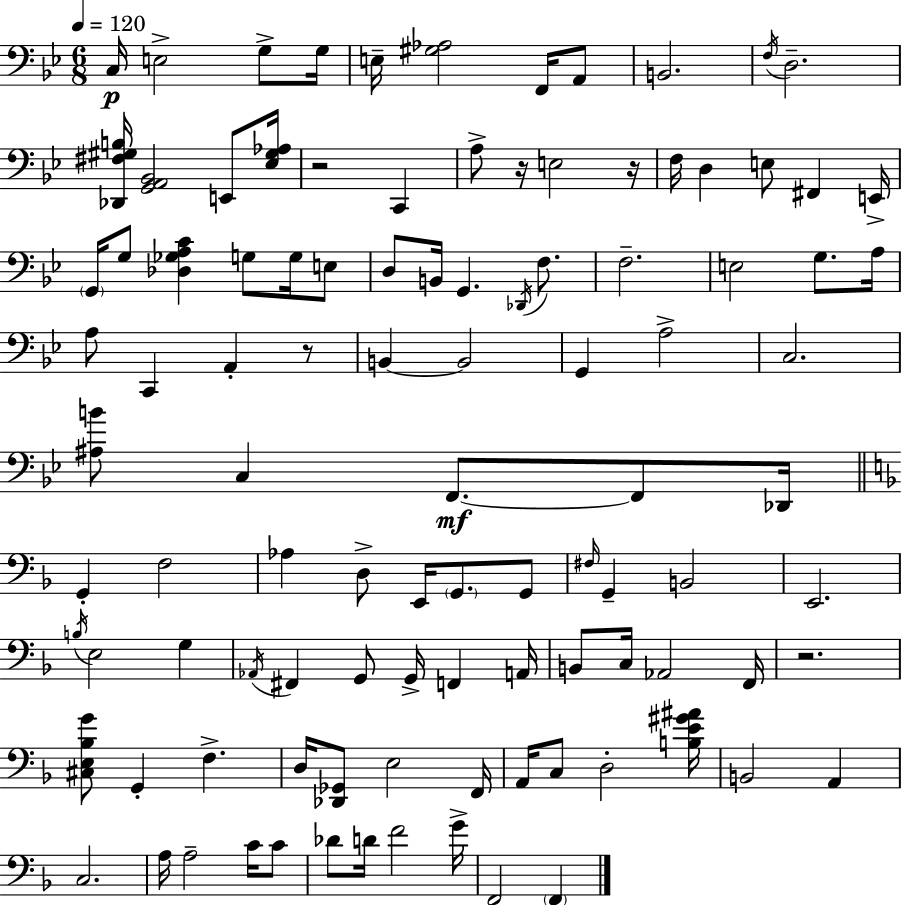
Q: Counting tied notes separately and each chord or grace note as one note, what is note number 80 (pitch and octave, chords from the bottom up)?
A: [Db2,Gb2]